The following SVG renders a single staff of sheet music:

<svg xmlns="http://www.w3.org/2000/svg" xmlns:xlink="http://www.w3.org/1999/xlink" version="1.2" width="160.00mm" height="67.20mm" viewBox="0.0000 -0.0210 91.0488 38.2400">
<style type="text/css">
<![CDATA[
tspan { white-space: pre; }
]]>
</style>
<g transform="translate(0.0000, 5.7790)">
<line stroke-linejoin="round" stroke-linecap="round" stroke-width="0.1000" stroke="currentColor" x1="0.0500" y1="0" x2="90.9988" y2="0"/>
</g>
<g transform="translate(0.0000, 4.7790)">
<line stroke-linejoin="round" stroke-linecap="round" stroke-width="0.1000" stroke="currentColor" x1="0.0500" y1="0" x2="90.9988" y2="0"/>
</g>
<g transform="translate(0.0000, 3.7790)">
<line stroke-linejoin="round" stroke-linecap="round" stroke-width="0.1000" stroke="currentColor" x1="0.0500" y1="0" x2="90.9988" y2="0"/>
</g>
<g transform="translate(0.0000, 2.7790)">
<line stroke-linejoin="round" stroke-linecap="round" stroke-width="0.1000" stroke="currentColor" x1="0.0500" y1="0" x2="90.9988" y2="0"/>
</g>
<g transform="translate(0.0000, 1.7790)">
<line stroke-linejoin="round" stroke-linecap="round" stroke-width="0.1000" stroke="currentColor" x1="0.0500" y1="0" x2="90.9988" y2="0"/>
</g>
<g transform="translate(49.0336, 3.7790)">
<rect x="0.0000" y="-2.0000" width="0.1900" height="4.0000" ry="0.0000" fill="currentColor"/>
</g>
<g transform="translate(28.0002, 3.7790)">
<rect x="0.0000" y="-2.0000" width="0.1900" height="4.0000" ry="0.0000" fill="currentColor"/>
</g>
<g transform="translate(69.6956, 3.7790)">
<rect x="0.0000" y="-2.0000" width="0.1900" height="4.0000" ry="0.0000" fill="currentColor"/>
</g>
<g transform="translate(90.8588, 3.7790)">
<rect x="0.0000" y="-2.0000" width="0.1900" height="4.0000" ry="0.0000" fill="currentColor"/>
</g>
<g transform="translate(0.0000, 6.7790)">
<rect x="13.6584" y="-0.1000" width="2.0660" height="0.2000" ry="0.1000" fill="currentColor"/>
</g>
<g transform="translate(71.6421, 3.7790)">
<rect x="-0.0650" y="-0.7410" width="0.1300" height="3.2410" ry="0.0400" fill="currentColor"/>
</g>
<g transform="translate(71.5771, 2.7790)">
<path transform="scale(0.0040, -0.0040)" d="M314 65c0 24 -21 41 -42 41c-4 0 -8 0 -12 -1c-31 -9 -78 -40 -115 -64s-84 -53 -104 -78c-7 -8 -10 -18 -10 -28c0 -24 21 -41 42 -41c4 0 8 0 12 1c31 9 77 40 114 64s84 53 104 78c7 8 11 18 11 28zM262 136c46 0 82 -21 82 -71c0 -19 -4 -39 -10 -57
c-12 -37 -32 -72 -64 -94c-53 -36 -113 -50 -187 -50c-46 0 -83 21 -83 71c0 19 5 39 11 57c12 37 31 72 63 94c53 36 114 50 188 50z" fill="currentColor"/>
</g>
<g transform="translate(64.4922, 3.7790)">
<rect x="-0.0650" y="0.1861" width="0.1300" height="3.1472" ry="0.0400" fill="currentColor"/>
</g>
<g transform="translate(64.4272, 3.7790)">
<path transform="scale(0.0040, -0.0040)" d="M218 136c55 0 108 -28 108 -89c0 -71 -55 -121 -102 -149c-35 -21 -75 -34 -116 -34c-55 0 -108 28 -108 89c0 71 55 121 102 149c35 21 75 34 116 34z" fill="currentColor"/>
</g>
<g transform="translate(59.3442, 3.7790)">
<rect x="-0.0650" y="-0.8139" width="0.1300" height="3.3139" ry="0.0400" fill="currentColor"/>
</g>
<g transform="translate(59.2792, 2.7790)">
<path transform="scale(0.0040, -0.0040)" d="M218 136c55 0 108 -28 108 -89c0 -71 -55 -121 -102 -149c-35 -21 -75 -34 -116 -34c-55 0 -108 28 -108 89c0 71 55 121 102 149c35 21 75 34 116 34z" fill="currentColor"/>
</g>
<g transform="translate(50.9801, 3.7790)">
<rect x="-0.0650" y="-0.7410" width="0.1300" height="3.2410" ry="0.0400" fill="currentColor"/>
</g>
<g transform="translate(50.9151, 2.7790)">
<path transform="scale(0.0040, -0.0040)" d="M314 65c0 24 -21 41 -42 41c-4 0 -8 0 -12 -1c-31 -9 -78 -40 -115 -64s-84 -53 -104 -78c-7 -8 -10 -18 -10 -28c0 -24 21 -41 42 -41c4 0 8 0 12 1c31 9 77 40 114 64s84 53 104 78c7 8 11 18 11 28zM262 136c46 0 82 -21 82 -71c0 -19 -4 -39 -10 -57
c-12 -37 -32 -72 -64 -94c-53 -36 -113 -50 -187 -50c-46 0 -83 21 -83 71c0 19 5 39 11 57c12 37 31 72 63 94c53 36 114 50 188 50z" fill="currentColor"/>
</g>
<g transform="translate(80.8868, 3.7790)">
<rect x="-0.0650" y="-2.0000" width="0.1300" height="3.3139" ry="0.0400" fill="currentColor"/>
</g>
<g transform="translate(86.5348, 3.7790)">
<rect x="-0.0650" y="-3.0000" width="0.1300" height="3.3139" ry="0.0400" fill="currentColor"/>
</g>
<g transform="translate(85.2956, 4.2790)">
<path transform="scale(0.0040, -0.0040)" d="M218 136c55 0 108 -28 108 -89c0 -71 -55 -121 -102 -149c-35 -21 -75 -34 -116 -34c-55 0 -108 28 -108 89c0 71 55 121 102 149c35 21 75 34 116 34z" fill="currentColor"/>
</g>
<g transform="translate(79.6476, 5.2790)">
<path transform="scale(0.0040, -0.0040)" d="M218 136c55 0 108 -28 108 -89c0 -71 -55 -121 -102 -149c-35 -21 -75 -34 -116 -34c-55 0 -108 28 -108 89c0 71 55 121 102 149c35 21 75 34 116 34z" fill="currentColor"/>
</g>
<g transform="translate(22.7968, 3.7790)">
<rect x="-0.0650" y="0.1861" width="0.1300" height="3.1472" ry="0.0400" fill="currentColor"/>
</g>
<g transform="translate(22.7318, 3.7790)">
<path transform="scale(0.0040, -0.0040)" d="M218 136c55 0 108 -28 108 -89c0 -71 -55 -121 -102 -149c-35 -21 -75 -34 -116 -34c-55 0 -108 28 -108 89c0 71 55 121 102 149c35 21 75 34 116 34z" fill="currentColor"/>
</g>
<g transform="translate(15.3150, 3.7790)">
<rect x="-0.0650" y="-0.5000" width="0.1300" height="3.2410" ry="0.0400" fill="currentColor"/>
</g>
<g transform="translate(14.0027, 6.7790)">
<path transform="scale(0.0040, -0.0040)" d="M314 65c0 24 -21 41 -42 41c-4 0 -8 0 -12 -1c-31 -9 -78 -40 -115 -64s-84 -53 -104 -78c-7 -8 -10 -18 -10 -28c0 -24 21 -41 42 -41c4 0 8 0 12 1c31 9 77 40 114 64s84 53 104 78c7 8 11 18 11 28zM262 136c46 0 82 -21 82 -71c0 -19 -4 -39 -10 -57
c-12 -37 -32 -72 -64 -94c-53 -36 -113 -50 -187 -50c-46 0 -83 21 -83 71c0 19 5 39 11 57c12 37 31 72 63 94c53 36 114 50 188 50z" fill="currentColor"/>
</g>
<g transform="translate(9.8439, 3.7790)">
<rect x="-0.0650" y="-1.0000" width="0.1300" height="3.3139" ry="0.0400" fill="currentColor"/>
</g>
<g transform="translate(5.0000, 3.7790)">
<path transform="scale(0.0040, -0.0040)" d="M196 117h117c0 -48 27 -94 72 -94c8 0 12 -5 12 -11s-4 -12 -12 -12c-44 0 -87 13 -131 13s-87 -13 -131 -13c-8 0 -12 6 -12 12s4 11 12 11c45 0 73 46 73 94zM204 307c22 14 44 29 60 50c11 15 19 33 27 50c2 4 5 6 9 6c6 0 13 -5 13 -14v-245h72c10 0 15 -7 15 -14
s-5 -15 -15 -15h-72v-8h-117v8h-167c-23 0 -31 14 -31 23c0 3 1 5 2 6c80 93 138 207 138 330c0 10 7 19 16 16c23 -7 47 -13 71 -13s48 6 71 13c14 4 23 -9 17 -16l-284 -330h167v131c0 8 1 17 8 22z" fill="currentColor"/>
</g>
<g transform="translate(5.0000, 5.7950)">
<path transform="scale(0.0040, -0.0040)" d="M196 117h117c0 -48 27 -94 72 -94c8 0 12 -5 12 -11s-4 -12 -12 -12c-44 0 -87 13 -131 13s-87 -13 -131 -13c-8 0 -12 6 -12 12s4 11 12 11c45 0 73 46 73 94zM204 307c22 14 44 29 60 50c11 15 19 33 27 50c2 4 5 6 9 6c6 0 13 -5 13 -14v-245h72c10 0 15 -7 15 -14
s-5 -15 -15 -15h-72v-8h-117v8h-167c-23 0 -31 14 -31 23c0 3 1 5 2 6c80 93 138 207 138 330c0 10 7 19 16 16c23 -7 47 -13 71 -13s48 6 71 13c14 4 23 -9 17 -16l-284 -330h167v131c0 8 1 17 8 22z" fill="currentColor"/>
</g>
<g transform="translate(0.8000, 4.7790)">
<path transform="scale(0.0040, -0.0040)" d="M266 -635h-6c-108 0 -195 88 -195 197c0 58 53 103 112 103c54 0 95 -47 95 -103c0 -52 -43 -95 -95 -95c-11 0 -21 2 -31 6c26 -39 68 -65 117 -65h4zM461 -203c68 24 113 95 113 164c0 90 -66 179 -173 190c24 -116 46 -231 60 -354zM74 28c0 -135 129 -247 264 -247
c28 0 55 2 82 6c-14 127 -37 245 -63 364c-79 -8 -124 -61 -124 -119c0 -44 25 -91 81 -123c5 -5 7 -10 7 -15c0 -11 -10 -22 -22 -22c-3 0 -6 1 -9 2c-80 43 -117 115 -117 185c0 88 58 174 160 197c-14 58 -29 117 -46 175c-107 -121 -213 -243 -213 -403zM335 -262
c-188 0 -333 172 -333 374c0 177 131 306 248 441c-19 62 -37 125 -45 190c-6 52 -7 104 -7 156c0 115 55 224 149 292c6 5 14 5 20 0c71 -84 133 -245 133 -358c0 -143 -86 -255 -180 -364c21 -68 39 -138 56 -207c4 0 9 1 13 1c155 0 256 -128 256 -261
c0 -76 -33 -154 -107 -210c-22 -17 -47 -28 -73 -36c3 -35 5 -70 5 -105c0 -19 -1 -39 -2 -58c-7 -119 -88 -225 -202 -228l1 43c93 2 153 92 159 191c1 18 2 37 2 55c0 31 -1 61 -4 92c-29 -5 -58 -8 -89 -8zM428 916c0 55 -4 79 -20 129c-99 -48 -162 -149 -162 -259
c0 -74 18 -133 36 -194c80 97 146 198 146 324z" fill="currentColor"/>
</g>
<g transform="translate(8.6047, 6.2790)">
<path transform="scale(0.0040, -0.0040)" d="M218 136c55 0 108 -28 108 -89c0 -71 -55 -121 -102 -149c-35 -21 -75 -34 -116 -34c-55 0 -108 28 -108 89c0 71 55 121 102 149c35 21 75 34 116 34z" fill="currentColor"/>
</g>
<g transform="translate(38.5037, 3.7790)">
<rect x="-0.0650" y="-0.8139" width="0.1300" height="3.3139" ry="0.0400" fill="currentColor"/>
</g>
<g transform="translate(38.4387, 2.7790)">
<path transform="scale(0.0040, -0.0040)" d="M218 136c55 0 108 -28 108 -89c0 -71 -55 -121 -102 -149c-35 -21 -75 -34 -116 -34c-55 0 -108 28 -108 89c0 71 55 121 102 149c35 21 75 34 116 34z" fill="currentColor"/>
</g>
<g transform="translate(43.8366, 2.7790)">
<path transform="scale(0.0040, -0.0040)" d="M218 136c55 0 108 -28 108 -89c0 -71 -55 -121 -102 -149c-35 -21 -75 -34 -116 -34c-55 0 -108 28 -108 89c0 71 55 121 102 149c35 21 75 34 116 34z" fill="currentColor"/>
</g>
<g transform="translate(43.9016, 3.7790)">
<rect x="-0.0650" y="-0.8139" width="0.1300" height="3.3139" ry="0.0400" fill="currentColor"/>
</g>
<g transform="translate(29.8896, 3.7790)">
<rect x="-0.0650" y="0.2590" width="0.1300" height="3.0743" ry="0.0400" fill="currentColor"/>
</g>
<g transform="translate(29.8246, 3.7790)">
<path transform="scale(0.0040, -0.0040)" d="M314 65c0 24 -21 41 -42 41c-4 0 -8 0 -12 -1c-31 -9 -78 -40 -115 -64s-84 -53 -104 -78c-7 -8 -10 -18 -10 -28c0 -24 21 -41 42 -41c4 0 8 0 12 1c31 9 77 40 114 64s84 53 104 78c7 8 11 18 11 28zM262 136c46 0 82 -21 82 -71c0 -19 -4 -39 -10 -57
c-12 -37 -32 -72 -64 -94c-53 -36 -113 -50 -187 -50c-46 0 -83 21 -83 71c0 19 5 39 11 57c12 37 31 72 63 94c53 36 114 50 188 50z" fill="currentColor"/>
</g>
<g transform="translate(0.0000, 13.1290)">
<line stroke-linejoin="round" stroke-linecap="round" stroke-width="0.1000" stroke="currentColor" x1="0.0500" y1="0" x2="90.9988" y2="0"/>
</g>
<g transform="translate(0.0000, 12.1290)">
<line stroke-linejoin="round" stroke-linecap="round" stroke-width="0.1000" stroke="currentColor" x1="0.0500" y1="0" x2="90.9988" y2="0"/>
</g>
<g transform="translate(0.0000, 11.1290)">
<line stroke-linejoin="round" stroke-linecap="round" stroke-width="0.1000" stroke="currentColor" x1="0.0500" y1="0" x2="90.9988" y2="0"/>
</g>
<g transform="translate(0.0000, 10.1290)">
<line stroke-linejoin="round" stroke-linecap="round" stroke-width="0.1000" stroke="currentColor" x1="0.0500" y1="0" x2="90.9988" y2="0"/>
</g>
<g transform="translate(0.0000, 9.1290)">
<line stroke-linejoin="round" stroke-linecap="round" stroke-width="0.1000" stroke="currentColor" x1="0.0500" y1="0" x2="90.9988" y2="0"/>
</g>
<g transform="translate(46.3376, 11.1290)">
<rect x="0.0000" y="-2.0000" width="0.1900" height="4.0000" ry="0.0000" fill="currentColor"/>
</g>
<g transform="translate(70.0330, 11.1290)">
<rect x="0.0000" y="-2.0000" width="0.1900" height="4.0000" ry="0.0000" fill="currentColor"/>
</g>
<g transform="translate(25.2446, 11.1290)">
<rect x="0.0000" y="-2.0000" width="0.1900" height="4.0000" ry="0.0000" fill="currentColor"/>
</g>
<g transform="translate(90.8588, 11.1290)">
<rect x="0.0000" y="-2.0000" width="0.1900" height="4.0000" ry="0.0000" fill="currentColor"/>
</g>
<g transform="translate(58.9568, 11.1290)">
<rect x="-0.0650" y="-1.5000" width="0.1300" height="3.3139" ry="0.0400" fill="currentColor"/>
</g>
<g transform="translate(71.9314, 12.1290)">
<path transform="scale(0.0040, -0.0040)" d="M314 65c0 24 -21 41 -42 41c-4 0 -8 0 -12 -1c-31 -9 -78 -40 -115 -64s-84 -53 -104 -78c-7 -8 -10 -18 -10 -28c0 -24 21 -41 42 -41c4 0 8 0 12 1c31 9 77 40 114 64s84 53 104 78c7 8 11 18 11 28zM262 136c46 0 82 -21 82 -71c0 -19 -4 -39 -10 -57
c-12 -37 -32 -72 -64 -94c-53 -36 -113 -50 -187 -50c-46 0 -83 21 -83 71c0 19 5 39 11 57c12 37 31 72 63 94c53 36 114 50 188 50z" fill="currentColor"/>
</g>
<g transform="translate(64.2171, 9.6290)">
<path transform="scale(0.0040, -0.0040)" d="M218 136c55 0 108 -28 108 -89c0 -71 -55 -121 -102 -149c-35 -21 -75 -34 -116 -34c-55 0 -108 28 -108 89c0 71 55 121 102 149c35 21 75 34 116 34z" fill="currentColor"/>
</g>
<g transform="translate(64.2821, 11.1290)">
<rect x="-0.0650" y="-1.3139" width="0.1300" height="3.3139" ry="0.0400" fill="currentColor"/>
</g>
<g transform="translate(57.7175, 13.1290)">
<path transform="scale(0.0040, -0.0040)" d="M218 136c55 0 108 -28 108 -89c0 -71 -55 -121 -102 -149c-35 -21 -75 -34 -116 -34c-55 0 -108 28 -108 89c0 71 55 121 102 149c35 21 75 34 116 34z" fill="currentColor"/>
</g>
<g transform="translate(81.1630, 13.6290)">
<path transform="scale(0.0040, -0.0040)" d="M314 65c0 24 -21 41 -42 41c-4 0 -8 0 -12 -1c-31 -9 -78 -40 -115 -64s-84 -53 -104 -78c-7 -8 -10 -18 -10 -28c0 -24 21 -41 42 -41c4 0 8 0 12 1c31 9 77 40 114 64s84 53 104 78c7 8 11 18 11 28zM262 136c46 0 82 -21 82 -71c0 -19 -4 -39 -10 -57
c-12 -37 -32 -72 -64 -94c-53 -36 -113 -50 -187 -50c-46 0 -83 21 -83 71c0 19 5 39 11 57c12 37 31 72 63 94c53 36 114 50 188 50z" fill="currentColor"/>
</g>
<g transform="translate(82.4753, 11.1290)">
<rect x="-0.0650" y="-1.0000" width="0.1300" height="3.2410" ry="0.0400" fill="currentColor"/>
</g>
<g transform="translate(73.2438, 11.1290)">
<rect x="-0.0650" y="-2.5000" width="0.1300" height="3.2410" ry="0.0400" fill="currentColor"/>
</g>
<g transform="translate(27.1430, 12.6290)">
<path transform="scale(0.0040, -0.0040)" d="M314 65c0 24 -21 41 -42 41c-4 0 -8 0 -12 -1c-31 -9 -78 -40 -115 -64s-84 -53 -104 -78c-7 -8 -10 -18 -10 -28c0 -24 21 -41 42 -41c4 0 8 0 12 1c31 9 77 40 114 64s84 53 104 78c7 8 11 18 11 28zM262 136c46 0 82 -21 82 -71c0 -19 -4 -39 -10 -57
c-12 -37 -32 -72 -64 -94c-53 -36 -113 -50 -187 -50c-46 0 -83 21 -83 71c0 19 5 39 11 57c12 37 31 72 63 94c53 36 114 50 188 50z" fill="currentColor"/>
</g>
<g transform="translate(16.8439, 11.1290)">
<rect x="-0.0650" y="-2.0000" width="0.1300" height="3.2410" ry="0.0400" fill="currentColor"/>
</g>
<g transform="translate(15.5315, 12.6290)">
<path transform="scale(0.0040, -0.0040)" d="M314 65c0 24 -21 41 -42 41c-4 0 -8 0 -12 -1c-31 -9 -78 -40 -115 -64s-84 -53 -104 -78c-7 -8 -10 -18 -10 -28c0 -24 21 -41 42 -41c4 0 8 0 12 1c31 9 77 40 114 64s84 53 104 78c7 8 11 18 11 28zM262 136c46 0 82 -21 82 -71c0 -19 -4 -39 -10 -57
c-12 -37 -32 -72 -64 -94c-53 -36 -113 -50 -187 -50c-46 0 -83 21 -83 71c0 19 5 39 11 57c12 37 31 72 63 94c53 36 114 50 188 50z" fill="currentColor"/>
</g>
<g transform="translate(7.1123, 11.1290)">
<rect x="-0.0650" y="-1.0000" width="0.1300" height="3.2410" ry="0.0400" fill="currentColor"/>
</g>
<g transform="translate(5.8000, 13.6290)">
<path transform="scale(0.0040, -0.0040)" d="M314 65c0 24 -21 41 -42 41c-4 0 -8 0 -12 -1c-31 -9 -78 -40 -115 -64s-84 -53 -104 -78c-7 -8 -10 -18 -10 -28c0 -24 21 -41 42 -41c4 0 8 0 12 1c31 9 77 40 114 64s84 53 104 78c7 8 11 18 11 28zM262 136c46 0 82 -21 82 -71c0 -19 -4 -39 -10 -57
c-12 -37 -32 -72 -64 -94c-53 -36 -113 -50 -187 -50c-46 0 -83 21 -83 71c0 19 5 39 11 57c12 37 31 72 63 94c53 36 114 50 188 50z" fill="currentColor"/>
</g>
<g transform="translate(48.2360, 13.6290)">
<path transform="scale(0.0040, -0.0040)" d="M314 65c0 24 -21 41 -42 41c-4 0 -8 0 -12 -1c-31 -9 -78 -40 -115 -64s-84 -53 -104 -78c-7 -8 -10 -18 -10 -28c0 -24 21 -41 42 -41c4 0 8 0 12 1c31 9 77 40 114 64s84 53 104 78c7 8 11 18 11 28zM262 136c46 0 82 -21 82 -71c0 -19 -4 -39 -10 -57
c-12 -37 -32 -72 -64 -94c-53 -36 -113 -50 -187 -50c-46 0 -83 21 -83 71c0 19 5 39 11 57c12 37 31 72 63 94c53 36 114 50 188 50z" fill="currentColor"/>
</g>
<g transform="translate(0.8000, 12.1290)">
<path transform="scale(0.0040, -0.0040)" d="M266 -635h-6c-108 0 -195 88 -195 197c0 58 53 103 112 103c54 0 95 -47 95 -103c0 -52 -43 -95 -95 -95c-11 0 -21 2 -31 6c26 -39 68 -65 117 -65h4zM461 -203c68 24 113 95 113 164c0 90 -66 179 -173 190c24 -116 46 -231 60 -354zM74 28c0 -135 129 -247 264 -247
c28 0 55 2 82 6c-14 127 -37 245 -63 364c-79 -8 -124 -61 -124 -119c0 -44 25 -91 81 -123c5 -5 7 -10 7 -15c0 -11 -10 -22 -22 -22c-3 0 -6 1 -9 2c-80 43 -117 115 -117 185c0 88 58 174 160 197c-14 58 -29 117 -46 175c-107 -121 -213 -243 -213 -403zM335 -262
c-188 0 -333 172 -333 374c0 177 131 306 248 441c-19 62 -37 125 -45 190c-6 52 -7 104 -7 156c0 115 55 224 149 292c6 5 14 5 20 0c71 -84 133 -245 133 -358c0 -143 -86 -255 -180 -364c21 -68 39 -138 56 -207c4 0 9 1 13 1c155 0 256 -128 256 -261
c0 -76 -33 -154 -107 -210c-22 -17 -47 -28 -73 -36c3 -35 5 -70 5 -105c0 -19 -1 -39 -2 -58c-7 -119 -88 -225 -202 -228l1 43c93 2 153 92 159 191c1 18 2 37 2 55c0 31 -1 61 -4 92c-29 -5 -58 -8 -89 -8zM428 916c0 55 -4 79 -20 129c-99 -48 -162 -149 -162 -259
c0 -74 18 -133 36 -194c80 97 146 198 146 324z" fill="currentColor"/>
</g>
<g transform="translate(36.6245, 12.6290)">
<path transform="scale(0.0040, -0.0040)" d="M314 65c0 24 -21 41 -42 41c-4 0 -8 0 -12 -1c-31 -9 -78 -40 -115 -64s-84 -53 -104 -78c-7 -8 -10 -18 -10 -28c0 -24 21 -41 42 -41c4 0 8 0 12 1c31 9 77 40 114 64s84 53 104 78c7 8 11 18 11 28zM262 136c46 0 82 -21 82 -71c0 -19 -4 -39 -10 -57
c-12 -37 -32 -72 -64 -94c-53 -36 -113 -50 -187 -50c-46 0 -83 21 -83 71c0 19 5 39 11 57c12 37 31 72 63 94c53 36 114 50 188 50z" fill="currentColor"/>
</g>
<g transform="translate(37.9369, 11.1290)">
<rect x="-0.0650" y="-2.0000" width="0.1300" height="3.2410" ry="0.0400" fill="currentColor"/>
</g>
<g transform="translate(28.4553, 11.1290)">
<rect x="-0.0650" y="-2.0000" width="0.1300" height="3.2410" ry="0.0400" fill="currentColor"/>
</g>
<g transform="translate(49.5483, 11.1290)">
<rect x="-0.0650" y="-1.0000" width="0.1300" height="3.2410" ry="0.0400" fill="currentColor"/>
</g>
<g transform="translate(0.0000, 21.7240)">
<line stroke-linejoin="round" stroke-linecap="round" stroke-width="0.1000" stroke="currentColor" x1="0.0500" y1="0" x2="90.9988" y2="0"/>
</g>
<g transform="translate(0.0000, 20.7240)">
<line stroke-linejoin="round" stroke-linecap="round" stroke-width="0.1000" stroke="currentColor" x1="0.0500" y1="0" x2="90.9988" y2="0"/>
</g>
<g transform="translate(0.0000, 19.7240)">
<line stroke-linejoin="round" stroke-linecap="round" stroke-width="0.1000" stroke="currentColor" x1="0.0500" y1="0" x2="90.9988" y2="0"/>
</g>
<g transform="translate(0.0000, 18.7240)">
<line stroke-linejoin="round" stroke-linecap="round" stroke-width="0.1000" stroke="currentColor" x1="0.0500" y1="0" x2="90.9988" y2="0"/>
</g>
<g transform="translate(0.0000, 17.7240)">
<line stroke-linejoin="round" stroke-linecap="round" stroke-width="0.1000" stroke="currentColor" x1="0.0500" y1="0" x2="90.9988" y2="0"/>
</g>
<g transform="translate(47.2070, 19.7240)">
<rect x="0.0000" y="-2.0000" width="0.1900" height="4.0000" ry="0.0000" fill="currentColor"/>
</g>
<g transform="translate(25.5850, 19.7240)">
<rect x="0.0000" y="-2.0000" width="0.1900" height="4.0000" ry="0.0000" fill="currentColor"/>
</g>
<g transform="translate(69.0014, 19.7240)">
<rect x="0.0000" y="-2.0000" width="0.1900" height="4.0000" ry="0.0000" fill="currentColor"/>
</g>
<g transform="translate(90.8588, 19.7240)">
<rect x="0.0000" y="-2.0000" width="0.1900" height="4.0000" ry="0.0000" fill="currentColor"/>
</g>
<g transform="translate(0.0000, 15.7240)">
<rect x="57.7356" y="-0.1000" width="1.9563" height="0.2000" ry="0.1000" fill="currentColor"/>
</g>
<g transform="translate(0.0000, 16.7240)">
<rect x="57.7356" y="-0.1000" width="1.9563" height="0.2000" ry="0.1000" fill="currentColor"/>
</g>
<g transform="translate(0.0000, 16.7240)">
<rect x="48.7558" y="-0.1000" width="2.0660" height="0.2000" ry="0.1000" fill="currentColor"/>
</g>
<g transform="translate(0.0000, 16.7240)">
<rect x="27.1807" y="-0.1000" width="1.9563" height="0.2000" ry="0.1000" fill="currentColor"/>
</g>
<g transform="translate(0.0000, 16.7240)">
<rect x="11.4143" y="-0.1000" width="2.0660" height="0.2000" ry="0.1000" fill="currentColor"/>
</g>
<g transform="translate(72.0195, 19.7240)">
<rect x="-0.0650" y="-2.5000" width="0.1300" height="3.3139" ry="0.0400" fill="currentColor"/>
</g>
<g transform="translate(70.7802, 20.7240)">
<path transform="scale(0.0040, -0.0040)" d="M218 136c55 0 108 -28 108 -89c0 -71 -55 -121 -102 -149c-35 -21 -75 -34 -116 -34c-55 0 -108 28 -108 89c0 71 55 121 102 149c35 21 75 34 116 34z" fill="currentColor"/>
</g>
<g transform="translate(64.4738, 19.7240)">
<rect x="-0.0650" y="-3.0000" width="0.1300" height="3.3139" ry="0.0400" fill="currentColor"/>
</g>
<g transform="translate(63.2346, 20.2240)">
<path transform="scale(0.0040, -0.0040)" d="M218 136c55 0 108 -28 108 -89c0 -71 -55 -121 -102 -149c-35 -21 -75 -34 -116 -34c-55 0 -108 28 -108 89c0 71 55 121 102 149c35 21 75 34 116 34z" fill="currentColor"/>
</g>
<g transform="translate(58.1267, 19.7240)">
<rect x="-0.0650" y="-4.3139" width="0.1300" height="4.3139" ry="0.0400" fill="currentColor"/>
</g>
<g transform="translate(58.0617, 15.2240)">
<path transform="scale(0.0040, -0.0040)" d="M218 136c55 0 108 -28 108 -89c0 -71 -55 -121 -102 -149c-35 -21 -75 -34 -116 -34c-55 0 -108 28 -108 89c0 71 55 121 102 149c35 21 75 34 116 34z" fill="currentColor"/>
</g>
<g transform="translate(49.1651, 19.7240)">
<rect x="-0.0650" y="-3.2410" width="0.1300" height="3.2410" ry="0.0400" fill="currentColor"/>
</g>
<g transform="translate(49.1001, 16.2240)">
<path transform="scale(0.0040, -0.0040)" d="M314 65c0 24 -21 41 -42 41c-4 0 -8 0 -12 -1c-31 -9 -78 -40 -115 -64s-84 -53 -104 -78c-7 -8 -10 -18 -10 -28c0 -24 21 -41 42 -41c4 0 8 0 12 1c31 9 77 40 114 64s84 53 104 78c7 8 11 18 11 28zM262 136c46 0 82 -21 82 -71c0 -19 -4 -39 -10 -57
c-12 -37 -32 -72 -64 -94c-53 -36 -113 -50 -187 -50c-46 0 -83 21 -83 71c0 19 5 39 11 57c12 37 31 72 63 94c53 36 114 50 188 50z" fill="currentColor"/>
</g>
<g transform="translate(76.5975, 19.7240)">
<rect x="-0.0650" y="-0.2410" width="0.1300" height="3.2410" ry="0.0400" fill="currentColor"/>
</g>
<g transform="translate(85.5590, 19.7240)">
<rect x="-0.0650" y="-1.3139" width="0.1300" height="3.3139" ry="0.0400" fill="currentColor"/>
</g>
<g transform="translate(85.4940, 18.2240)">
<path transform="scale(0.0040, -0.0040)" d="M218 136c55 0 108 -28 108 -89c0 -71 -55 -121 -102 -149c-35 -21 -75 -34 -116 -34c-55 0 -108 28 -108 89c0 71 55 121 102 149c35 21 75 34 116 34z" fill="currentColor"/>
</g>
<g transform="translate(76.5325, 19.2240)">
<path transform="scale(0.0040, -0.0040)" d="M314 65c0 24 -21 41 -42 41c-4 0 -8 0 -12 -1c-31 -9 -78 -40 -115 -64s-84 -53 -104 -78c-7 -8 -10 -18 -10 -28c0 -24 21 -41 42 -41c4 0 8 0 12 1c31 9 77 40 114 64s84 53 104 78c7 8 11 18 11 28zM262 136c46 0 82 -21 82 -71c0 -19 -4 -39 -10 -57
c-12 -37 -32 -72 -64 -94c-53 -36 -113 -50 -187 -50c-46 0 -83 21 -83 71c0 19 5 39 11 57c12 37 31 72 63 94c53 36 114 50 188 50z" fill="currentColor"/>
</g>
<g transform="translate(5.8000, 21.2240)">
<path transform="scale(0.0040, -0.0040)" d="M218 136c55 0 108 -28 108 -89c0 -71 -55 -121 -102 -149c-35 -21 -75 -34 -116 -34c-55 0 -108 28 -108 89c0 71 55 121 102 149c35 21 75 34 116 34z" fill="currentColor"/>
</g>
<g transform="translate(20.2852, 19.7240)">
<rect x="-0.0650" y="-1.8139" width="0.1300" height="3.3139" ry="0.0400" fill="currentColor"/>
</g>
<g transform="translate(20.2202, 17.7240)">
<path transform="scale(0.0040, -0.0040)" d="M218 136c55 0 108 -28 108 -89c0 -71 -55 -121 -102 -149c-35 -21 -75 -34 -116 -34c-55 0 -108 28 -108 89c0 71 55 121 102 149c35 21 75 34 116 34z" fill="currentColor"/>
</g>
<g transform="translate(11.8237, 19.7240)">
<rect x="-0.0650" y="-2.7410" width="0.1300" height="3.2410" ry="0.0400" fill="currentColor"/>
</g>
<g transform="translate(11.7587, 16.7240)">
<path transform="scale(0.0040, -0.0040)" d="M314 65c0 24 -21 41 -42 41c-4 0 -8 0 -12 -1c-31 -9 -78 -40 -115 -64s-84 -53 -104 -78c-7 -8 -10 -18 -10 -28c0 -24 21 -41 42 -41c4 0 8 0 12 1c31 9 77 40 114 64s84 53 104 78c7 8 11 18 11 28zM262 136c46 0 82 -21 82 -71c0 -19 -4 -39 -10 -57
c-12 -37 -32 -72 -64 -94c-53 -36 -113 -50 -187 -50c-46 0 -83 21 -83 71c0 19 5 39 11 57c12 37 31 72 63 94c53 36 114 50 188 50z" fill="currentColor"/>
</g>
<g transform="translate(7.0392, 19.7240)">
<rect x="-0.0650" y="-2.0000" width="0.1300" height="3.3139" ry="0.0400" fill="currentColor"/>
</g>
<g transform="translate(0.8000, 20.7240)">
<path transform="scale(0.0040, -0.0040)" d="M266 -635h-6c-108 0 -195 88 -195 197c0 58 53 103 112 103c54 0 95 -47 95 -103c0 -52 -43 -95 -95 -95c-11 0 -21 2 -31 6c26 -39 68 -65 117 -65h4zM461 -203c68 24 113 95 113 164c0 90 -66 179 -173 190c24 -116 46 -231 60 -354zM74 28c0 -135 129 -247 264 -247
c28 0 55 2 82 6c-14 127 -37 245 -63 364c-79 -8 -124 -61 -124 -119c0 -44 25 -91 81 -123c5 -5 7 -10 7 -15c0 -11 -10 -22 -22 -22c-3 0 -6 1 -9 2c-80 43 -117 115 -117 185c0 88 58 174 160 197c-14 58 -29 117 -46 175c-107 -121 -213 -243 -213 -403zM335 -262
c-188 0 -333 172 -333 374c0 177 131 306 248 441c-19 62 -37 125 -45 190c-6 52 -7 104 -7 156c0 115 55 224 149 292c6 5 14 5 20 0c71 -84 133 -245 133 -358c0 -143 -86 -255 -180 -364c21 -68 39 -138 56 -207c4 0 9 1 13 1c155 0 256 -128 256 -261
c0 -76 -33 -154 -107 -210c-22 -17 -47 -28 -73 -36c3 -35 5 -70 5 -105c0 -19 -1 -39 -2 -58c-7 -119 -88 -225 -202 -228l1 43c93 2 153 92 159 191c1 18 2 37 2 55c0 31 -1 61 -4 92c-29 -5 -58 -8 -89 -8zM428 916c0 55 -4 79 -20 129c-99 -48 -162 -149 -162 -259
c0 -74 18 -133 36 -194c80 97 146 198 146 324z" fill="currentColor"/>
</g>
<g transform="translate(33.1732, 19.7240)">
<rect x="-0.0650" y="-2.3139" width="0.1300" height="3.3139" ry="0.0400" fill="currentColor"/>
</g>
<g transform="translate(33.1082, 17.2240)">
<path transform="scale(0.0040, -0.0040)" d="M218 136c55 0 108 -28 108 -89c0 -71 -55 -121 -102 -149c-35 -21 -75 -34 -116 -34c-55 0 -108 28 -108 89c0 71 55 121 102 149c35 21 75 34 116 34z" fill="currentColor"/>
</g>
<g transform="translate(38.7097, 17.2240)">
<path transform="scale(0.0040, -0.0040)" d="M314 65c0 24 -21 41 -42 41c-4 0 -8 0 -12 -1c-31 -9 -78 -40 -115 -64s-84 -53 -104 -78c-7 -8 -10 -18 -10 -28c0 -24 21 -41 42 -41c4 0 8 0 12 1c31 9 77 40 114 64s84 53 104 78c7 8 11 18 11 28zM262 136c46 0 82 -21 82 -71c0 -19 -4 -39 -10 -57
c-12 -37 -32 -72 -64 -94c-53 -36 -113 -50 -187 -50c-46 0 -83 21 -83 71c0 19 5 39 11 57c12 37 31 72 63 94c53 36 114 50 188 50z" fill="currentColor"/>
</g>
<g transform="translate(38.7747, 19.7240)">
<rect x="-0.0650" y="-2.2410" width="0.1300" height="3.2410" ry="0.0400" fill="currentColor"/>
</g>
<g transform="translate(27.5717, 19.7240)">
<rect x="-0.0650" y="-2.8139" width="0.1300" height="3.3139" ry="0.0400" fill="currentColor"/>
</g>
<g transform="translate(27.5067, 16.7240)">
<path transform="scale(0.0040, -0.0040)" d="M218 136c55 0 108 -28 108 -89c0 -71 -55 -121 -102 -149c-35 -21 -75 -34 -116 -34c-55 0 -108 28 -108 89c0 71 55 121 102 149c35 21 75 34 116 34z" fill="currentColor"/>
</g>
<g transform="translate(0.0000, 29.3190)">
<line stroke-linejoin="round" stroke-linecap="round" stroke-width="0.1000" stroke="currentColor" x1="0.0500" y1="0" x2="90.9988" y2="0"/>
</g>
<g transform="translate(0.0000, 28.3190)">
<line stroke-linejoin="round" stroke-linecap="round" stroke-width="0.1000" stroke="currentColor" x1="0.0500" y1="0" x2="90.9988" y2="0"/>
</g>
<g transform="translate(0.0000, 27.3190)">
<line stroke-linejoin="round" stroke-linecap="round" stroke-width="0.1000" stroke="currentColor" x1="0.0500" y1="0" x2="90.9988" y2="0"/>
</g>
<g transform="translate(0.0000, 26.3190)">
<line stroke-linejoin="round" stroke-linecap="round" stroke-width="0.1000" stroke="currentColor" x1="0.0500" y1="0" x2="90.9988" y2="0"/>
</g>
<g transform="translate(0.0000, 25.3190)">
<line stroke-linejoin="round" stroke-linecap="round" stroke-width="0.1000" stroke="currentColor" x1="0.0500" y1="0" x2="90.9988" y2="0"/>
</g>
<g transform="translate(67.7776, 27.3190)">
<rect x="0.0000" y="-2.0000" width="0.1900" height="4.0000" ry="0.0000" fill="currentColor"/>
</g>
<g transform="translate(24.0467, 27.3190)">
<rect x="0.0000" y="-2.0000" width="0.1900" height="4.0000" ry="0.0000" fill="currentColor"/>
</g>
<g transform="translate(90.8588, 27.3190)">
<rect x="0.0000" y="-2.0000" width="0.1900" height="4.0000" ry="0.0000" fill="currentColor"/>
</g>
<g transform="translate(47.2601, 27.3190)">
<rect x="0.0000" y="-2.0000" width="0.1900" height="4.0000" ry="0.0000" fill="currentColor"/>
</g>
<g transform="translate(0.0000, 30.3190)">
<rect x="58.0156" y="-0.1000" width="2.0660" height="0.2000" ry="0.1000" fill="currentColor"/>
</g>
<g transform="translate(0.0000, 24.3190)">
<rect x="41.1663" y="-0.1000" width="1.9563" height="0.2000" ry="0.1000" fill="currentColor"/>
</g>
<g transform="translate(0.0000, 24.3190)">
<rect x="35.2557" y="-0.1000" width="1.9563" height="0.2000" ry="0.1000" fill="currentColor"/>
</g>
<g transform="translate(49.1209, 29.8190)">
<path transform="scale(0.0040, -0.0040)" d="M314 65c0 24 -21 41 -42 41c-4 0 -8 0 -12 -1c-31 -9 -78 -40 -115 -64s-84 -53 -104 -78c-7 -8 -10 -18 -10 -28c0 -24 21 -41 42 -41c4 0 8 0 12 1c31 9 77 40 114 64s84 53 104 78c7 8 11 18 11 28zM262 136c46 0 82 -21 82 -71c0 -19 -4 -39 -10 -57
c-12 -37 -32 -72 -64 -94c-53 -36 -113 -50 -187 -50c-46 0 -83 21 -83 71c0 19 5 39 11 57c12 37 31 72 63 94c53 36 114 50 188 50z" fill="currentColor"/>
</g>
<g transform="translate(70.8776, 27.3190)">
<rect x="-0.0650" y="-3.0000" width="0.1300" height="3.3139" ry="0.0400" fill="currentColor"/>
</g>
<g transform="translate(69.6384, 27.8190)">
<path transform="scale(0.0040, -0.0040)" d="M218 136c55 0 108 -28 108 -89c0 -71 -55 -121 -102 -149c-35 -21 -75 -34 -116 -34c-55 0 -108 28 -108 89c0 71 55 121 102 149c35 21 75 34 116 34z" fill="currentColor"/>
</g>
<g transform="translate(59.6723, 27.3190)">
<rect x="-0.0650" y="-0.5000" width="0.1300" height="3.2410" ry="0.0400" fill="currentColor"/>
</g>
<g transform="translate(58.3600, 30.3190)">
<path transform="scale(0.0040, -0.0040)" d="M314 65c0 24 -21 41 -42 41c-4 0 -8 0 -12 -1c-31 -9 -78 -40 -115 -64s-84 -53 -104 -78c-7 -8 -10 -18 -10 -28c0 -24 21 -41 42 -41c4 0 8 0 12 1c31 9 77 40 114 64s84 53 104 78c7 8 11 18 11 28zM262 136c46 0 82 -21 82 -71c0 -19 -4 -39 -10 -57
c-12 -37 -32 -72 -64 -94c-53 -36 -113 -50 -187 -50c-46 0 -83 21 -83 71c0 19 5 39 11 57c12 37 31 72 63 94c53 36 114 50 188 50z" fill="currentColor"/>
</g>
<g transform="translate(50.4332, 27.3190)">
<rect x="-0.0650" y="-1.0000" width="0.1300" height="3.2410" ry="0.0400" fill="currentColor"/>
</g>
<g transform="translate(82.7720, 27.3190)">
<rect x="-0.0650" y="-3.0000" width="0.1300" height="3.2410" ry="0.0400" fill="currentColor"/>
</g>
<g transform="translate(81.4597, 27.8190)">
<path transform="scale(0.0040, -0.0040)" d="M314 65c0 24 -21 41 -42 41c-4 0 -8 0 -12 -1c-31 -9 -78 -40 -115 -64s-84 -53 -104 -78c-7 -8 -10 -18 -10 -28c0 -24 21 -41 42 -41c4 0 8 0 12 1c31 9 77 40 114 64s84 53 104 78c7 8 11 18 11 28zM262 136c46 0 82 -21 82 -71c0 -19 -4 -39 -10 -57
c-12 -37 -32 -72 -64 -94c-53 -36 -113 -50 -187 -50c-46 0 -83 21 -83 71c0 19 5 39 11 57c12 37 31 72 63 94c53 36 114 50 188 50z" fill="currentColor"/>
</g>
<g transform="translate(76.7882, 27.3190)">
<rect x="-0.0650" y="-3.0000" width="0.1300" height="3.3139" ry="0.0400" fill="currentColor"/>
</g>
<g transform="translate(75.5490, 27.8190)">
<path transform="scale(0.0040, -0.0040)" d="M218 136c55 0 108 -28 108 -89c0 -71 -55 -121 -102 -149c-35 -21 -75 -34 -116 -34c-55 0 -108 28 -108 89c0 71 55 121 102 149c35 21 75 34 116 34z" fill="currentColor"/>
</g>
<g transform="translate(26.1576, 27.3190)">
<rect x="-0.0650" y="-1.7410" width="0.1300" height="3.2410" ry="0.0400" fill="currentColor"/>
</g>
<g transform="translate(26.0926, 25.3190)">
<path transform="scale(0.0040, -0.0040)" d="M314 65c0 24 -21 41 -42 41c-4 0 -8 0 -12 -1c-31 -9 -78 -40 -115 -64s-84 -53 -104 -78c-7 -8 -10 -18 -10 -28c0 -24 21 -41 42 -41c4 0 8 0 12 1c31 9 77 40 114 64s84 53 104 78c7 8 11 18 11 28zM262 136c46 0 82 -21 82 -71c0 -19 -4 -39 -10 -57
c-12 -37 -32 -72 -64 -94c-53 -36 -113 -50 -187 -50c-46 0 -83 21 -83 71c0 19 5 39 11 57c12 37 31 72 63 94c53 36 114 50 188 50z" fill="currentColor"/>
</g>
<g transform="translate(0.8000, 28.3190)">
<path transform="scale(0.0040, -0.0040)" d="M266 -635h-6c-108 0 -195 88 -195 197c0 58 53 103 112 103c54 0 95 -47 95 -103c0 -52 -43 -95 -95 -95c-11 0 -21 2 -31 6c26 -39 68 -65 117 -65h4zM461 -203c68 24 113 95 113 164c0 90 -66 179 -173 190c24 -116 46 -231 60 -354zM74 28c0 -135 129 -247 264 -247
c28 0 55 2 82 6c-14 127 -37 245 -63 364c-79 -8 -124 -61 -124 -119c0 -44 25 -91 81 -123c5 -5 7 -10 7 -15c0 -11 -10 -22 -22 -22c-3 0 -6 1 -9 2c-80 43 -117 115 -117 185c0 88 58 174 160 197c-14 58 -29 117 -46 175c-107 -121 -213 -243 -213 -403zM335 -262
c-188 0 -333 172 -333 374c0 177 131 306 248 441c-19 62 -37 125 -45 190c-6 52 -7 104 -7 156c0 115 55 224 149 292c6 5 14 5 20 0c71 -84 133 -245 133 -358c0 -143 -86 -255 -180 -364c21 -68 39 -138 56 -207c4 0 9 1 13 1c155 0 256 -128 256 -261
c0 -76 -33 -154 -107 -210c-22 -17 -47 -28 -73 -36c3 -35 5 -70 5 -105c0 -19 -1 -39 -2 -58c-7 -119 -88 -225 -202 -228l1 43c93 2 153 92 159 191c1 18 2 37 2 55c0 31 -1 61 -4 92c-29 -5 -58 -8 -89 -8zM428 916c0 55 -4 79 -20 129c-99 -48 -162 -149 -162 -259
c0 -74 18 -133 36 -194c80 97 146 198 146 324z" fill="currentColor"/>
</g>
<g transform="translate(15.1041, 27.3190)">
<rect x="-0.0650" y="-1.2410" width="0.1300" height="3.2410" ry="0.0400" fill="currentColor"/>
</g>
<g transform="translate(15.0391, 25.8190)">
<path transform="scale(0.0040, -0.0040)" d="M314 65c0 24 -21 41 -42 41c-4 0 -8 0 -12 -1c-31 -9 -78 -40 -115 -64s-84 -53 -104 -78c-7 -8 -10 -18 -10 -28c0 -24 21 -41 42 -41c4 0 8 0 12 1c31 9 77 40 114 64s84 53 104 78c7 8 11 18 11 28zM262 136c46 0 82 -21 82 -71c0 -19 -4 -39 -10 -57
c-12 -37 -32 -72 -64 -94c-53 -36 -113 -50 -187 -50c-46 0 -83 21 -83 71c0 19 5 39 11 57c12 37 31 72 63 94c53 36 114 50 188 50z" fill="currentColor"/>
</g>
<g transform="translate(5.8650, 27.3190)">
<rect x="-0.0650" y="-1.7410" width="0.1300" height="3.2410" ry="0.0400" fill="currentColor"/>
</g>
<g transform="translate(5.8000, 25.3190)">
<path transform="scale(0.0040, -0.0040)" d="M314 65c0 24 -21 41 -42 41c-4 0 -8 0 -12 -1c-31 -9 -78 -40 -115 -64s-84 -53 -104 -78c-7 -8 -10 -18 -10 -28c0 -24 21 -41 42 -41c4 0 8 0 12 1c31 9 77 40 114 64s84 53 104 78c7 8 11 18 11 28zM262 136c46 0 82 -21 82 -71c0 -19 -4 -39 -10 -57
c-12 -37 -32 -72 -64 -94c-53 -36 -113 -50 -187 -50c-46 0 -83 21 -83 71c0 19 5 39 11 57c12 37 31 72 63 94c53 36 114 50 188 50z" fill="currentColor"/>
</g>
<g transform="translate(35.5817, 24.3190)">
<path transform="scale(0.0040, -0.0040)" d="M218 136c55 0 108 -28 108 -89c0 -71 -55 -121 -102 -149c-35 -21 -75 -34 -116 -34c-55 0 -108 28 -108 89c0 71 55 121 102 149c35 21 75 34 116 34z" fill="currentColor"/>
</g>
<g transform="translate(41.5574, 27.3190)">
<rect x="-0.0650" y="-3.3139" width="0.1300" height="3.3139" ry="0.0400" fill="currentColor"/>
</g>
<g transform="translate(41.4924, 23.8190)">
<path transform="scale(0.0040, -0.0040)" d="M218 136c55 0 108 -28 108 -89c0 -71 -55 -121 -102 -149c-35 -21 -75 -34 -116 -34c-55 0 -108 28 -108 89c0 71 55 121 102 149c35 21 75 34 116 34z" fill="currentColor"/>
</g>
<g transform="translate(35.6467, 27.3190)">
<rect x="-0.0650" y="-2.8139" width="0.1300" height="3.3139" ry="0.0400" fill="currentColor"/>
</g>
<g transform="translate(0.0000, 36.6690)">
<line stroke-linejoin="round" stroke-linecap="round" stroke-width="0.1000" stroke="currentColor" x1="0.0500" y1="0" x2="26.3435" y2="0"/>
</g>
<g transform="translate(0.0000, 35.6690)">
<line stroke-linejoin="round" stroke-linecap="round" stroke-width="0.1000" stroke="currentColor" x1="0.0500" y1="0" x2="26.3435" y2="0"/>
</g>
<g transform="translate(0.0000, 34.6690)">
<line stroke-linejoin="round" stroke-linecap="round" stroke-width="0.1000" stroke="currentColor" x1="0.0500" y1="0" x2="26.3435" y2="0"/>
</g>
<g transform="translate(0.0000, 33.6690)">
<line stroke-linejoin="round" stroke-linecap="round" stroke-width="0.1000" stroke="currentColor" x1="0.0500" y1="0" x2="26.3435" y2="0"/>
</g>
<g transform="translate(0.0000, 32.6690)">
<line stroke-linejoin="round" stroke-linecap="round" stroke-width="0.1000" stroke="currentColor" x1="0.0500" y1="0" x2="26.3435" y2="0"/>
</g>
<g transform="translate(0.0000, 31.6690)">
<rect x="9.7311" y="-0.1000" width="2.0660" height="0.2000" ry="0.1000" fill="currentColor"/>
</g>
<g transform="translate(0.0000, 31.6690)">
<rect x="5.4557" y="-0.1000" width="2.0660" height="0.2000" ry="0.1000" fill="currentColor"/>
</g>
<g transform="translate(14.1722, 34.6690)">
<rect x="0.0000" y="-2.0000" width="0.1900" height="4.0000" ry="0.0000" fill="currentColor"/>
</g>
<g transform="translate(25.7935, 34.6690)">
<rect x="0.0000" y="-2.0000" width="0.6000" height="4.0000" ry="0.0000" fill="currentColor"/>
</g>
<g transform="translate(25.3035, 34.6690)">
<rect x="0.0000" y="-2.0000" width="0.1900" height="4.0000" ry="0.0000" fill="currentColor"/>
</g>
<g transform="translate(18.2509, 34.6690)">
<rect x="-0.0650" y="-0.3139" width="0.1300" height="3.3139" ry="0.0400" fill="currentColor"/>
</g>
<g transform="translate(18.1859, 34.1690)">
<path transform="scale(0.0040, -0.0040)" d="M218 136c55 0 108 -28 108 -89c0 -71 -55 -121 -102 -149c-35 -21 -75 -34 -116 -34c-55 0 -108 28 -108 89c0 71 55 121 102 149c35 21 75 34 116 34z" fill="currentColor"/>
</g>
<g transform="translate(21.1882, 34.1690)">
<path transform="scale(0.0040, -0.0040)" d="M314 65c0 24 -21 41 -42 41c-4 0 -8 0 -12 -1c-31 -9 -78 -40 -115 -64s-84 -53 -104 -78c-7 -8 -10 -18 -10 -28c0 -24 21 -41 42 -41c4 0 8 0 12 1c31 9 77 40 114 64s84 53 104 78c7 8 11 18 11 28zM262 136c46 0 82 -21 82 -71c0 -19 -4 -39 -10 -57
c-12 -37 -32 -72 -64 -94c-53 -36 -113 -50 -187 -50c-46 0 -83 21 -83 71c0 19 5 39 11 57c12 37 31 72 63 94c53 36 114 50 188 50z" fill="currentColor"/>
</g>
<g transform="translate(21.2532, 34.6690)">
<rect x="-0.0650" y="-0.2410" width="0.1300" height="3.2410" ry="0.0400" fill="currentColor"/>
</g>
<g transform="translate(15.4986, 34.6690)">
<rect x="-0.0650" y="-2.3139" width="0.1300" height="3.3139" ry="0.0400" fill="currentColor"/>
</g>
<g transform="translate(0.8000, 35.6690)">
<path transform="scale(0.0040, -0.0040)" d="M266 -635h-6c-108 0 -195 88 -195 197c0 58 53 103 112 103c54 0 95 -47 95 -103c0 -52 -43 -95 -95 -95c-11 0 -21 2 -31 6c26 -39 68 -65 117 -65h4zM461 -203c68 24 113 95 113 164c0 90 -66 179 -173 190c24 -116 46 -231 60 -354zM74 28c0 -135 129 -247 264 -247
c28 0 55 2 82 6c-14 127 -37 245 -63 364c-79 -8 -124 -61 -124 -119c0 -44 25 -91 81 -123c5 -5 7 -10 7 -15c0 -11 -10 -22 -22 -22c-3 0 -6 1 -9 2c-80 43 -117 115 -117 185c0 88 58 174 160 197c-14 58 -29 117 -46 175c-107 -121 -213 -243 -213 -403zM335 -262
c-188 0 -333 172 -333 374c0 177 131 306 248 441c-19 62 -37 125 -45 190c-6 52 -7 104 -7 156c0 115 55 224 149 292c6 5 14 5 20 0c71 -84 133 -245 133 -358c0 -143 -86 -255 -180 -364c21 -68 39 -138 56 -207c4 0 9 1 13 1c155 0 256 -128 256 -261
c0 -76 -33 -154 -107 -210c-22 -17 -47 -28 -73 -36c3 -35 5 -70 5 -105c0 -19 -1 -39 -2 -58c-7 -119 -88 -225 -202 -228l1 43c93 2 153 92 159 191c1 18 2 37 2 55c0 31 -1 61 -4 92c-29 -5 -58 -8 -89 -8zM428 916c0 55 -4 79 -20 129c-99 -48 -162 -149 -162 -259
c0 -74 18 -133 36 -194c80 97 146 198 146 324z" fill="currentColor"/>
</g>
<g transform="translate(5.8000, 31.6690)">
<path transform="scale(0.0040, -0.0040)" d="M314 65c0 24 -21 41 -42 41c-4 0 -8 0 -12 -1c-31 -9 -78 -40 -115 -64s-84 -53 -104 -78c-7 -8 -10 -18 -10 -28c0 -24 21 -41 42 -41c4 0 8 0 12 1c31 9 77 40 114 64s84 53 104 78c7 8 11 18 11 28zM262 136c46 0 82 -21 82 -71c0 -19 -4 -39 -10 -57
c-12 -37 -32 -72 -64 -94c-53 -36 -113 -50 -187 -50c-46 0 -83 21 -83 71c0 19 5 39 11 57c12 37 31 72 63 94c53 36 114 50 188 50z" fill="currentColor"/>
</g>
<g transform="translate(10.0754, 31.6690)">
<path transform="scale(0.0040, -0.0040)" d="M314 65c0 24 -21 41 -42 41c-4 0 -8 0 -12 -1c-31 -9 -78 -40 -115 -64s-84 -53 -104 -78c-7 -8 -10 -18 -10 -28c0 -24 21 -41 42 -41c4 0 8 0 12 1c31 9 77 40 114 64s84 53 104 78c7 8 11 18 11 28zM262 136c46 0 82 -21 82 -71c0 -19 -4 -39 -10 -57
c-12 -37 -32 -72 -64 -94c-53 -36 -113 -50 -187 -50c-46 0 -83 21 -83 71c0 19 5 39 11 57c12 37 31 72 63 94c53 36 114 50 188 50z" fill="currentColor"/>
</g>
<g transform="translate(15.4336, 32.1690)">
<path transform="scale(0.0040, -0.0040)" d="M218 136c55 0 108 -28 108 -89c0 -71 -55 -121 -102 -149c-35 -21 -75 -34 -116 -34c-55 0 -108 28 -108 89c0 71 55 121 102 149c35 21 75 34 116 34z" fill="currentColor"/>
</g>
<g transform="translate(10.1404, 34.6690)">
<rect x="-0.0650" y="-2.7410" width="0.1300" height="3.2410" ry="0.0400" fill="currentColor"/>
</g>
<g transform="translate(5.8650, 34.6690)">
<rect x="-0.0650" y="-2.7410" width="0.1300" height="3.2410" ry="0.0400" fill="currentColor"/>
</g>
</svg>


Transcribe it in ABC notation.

X:1
T:
M:4/4
L:1/8
K:C
D2 C4 B2 | B4 d2 d2 | d4 d2 B2 | d4 F2 A2 |
D4 F4 | F4 F4 | D4 E2 e2 | G4 D4 |
F2 a4 f2 | a2 g2 g4 | b4 d'2 A2 | G2 c4 e2 |
f4 e4 | f4 a2 b2 | D4 C4 | A2 A2 A4 |
a4 a4 | g2 c2 c4 |]